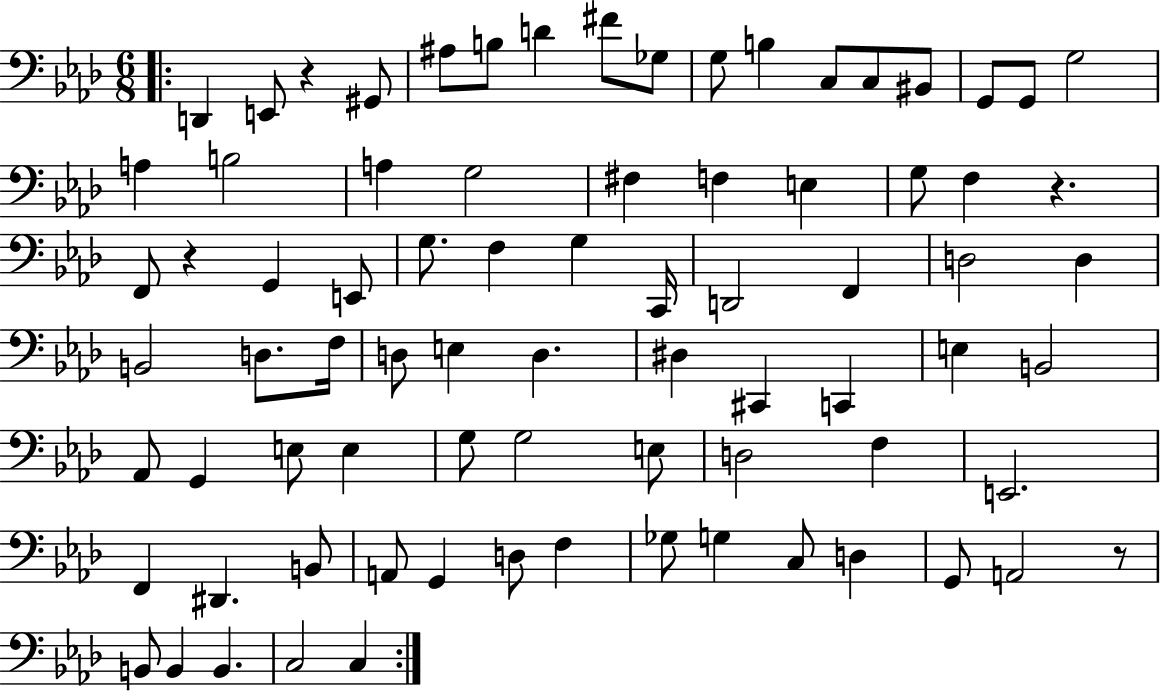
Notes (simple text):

D2/q E2/e R/q G#2/e A#3/e B3/e D4/q F#4/e Gb3/e G3/e B3/q C3/e C3/e B#2/e G2/e G2/e G3/h A3/q B3/h A3/q G3/h F#3/q F3/q E3/q G3/e F3/q R/q. F2/e R/q G2/q E2/e G3/e. F3/q G3/q C2/s D2/h F2/q D3/h D3/q B2/h D3/e. F3/s D3/e E3/q D3/q. D#3/q C#2/q C2/q E3/q B2/h Ab2/e G2/q E3/e E3/q G3/e G3/h E3/e D3/h F3/q E2/h. F2/q D#2/q. B2/e A2/e G2/q D3/e F3/q Gb3/e G3/q C3/e D3/q G2/e A2/h R/e B2/e B2/q B2/q. C3/h C3/q